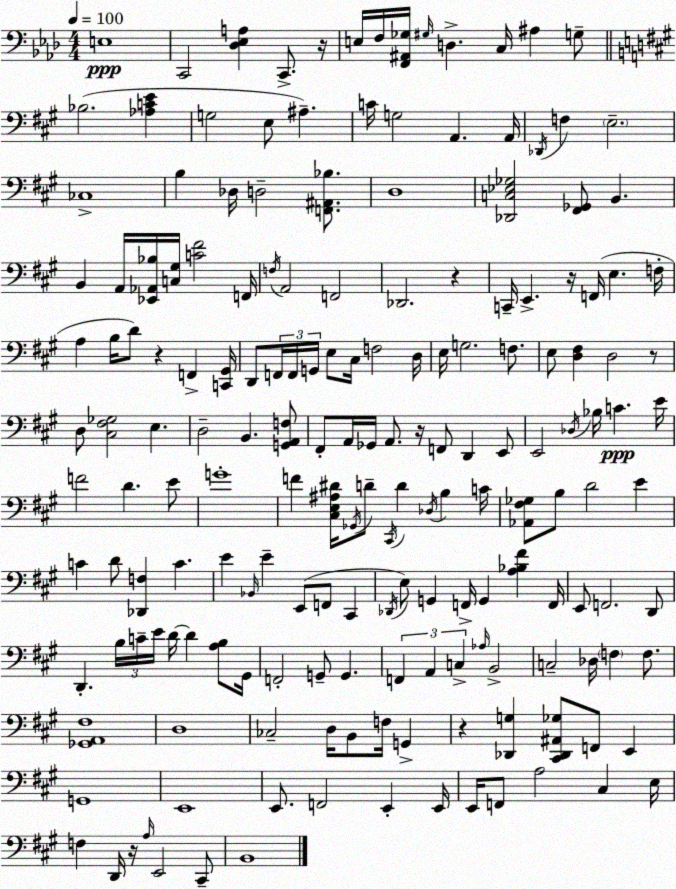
X:1
T:
M:4/4
L:1/8
Q:1/4=100
K:Fm clef=bass
!ppp!=E,8 | C,,4 [D,E,=A,]2 !accent!C,,3/2 z/2 | =E,/2 F,/2 [F,,^A,,_G,]/2 {^G,/2} !accent!=D,3 C,/2 ^A,2 !tenuto!=G, ||
K:A clef=bass
(_B,6 [_A,=CE]2 | =G,4 E, !tenuto!^A,3) | =C/2 =G,4 A,,3 A,,/2 | {/_D,,/2} =F,2 !tenuto!E,6 |
!accent!_C,8 | B,2 _D,/2 !tenuto!=D,4 [=F,,^A,,_B,]3/2 | D,8 | [_D,,=C,_E,_G,]4 [F,,_G,,] B,,3 |
B,,2 A,,/2 [_E,,_A,,_B,]/2 [=C,G,]/2 [=CF]4 =F,,/2 | {/=F,/2} A,,4 =F,,4 | _D,,6 z2 | !tenuto!=C,,/2 !accent!E,,3 z/2 (=F,,/2 E,3 .=F,/2 |
A,2 B,/2 D) z2 !accent!=F,,2 [=C,,G,,]/2 | D,, (3=F,,/2 =F,,/2 =G,,/2 E, C,/2 =F,4 D,/2 | E,/2 =G,6 =F,3/2 | E, [D,F,]2 D,4 z |
D, [C,F,_G,]4 E,3 | !tenuto!D,4 B,,3 [=G,,A,,=F,] | .F,, A,,/2 _G,,/2 A,,3/2 z/2 =F,, D,,2 E,, | E,,4 {/_D,/2} _B,/2 !ppp!=C3 E/2 |
=F4 D3 E | .=G8 | =F2 [C,E,^A,^D]/2 {/_G,,/2} !tenuto!=D {/C,,/2} =D2 {/_D,/2} B,2 =C/2 | [_A,,F,_G,] B, D4 E2 |
=C2 D [_D,,=F,]2 =C3 | E2 {_B,,/2} !tenuto!E2 (E,, =F,, C,,2 | {/_D,,/2} E,) =G,,2 !accent!=F,,/2 =G,,2 [A,_B,^F]2 =F,,/2 | E,, =F,,6 D,, |
.D,,3 (3B,/2 !tenuto!=C/2 E/2 D/2- D2 [A,B,] G,,/2 | .=F,,4 !tenuto!=G,, =G,,3 | (3=F,,2 A,,2 !accent!=C,2 {_A,/2} !accent!B,,4 | !tenuto!=C,4 _D,/2 =F,2 =F,3/2 |
[_G,,A,,F,]8 | D,8 | !tenuto!_C,4 D,/2 B,, =F,/2 !accent!=G,,2 | z2 [_D,,=G,]2 [C,,_D,,^A,,_G,] =F,, E,,2 |
=G,,8 | E,,8 | E,,3/2 =F,,4 .E,,2 E,,/2 | E,,/2 =F,, A,4 C,2 E,/2 |
=F,2 D,,/2 z/2 {A,/2} E,,4 !tenuto!C,, | B,,8 |]